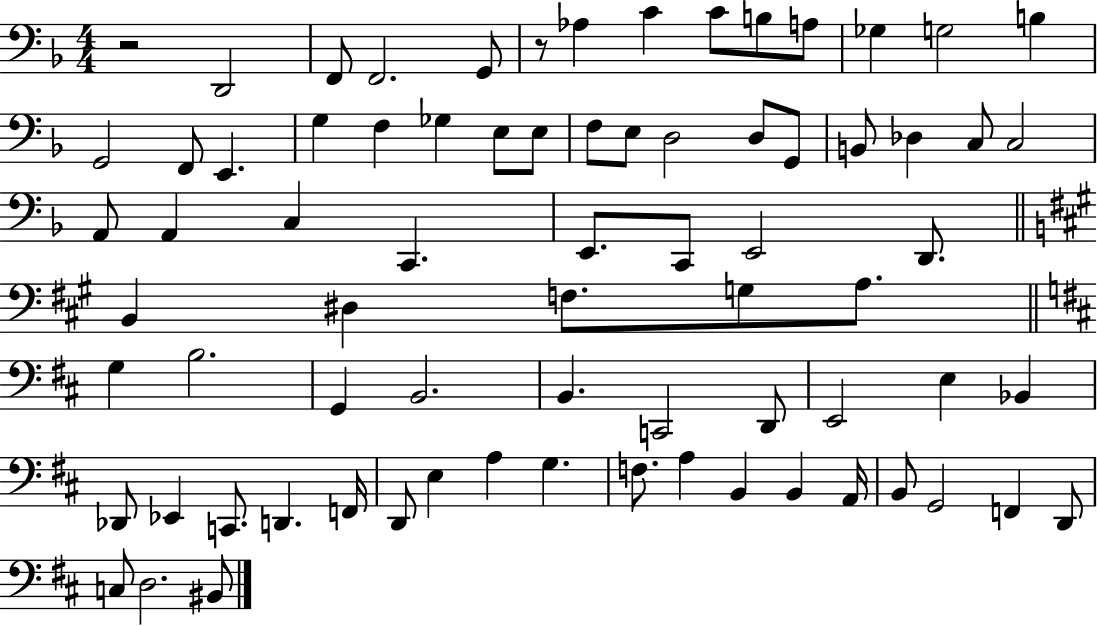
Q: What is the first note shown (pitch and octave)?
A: D2